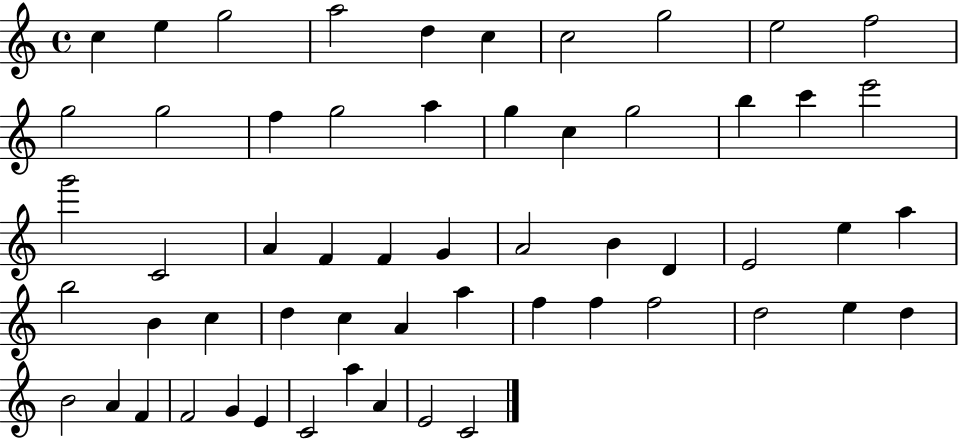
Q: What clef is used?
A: treble